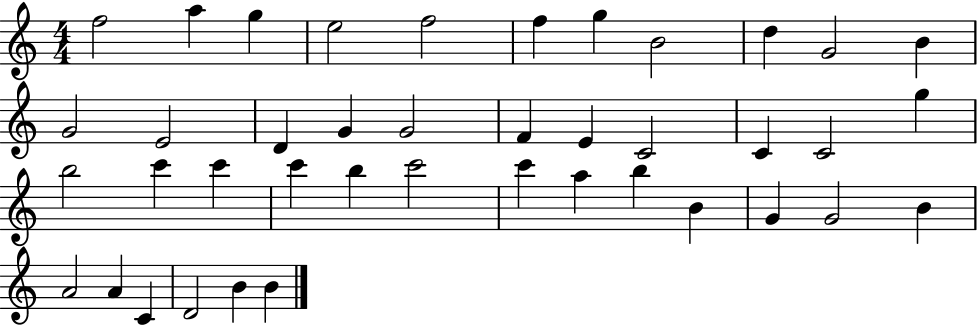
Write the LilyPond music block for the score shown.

{
  \clef treble
  \numericTimeSignature
  \time 4/4
  \key c \major
  f''2 a''4 g''4 | e''2 f''2 | f''4 g''4 b'2 | d''4 g'2 b'4 | \break g'2 e'2 | d'4 g'4 g'2 | f'4 e'4 c'2 | c'4 c'2 g''4 | \break b''2 c'''4 c'''4 | c'''4 b''4 c'''2 | c'''4 a''4 b''4 b'4 | g'4 g'2 b'4 | \break a'2 a'4 c'4 | d'2 b'4 b'4 | \bar "|."
}